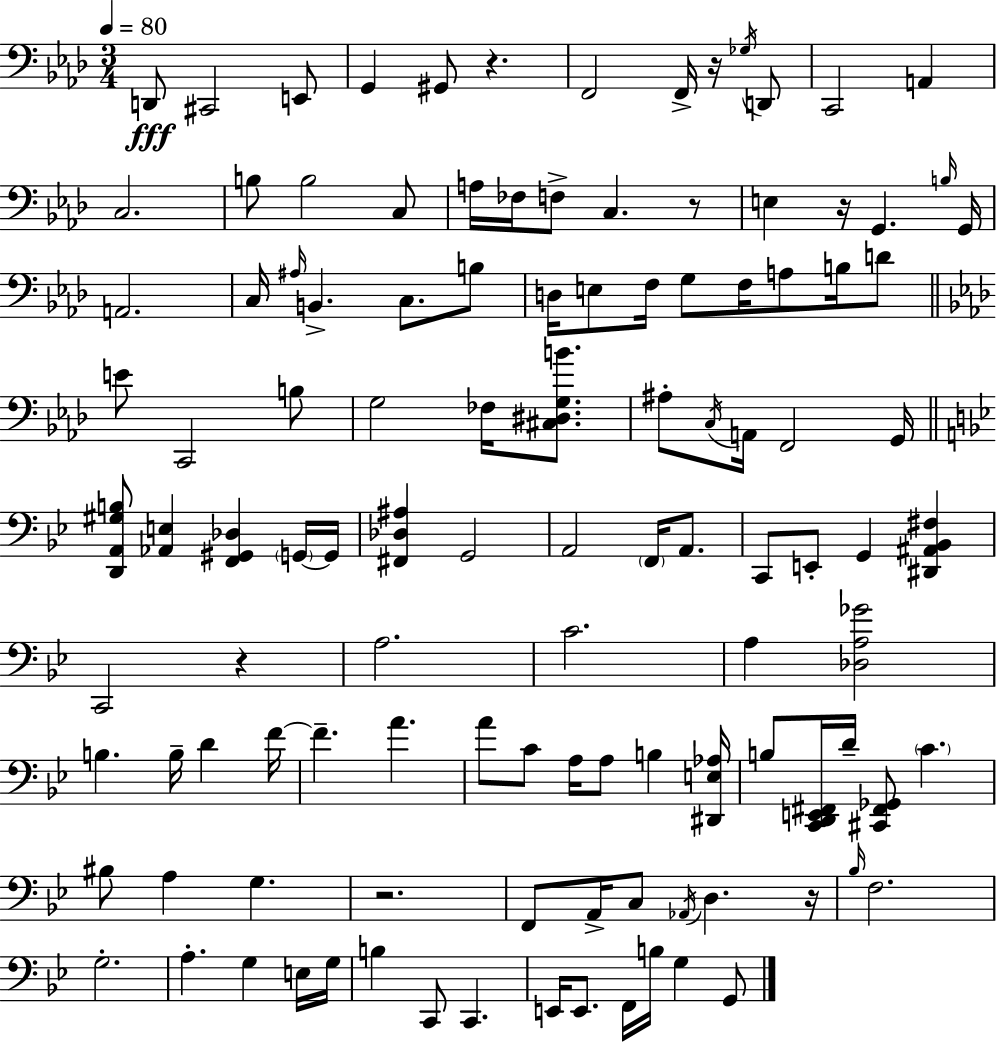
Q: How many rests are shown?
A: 7